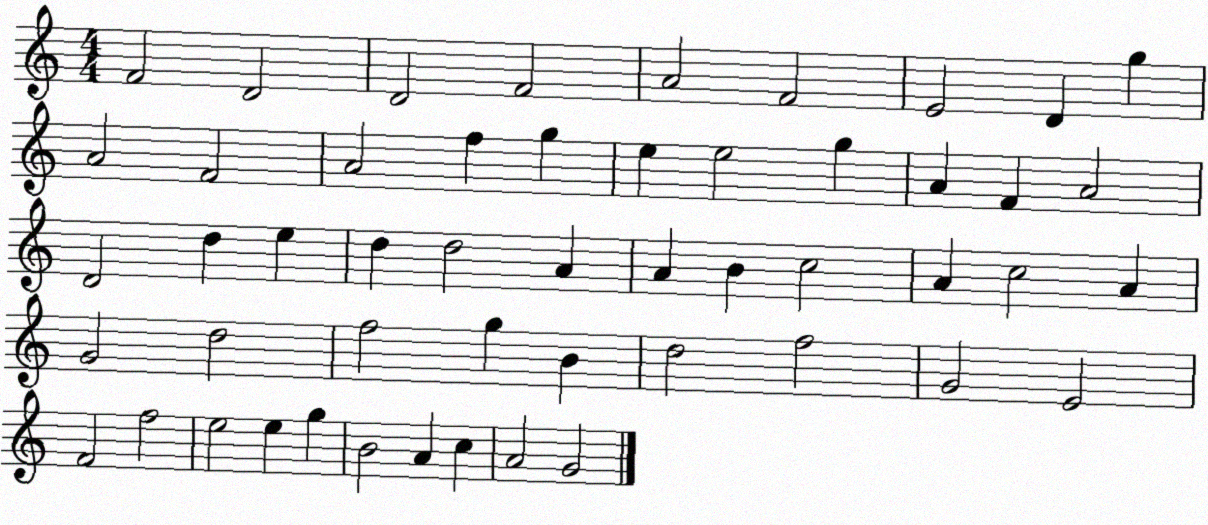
X:1
T:
M:4/4
L:1/8
K:C
F4 D4 | D4 F4 | A4 F4 | E4 D2 g2 |
A4 F4 | A4 f2 g2 | e2 e4 g2 | A2 F2 A4 |
D4 d2 e2 | d2 d4 A2 | A2 B2 c4 | A2 c4 A2 |
G4 d4 | f4 g2 B2 | d4 f4 | G4 E4 |
F4 f4 | e4 e2 g2 | B4 A2 c2 | A4 G4 |]